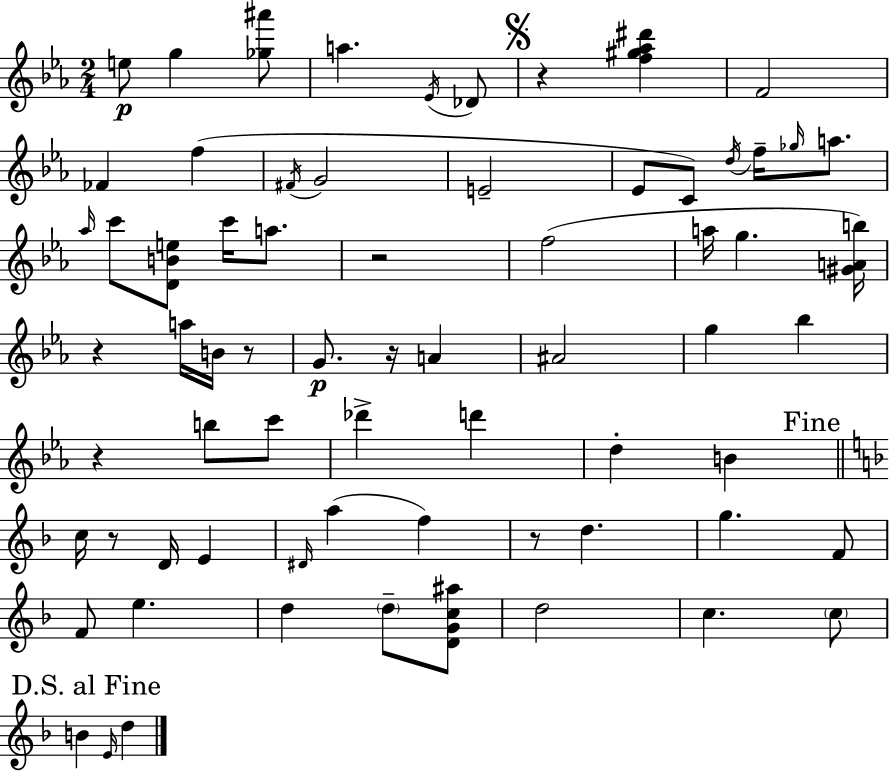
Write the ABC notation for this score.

X:1
T:
M:2/4
L:1/8
K:Eb
!p!=e g2 [_g^a'] | =a3 {/E/2} _D !segno!| z2 [f^ga^d']2 | F4 |
_F2 (=f2 | {/^F/2} G4 | !tenuto!=E4 | E C) {/d/2} !tenuto!f/2 {_g/2} =a3/2 |
{a/2} c' [D=B=e] c'/2 =a3/2 | z4 | (f4 | =a/2 g3 [^G=A=b]/2) |
z2 =a/2 =B/2 z | !p!G3/2 z/2 =A2 | ^A4 | g2 b2 |
z2 =b c' | !accent!_d'2 =d'2 | .d2 =B2 "^Fine"||
K:Dm
c/2 z D/2 E2 | {^D/2} (a2 f2) | z d3 | g3 F |
F e3 | d2 !tenuto!d [DGc^a] | d4 | c3 c |
=B2 {E/2} d2 "^D.S. al Fine"|]